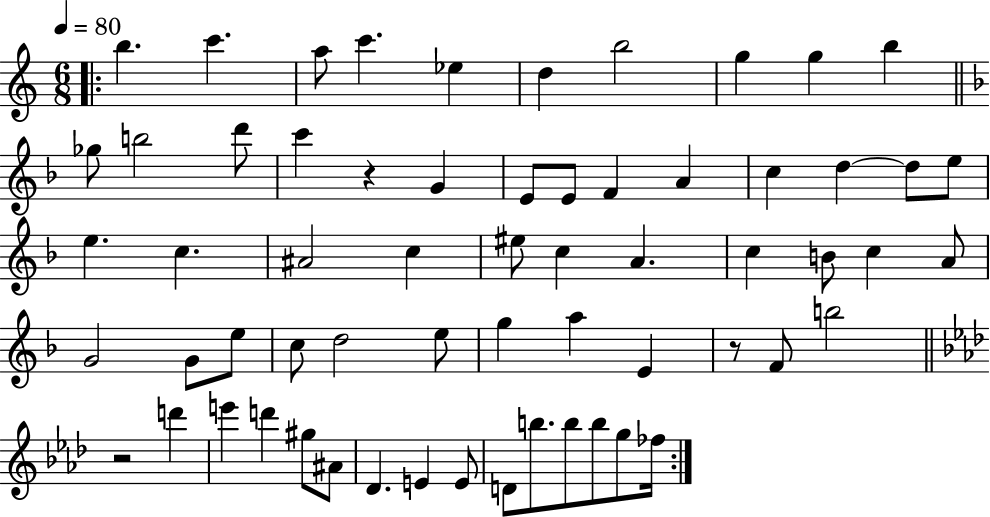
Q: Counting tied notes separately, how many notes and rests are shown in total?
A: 62